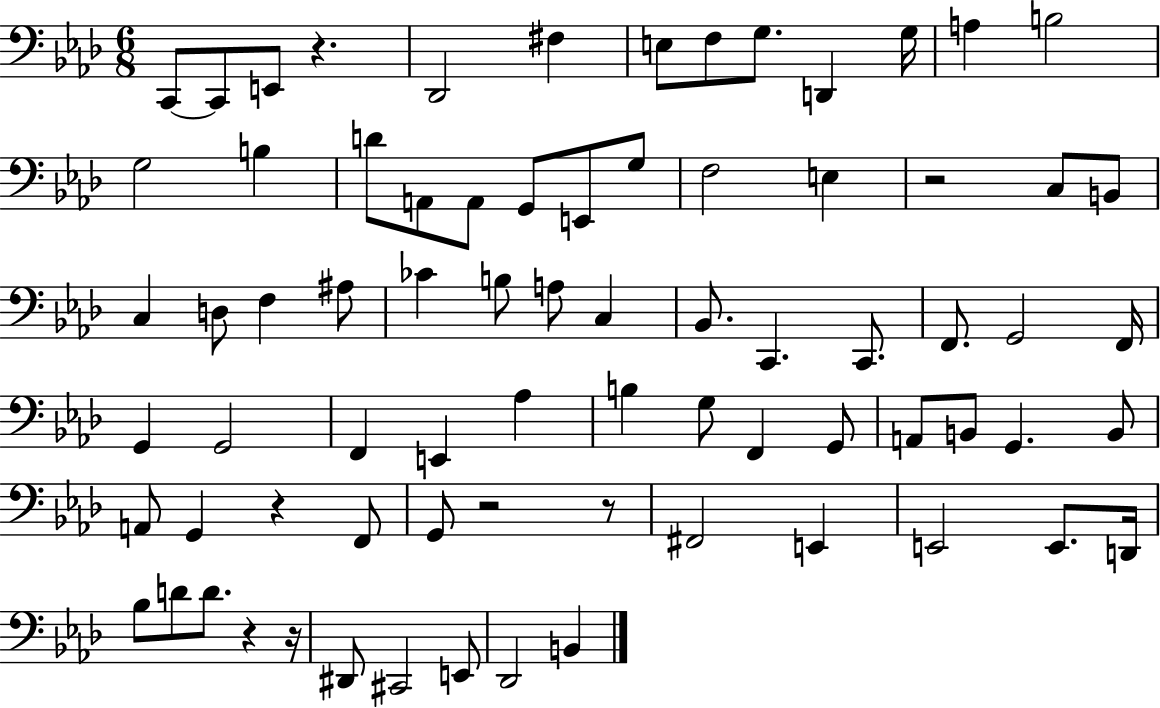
C2/e C2/e E2/e R/q. Db2/h F#3/q E3/e F3/e G3/e. D2/q G3/s A3/q B3/h G3/h B3/q D4/e A2/e A2/e G2/e E2/e G3/e F3/h E3/q R/h C3/e B2/e C3/q D3/e F3/q A#3/e Cb4/q B3/e A3/e C3/q Bb2/e. C2/q. C2/e. F2/e. G2/h F2/s G2/q G2/h F2/q E2/q Ab3/q B3/q G3/e F2/q G2/e A2/e B2/e G2/q. B2/e A2/e G2/q R/q F2/e G2/e R/h R/e F#2/h E2/q E2/h E2/e. D2/s Bb3/e D4/e D4/e. R/q R/s D#2/e C#2/h E2/e Db2/h B2/q